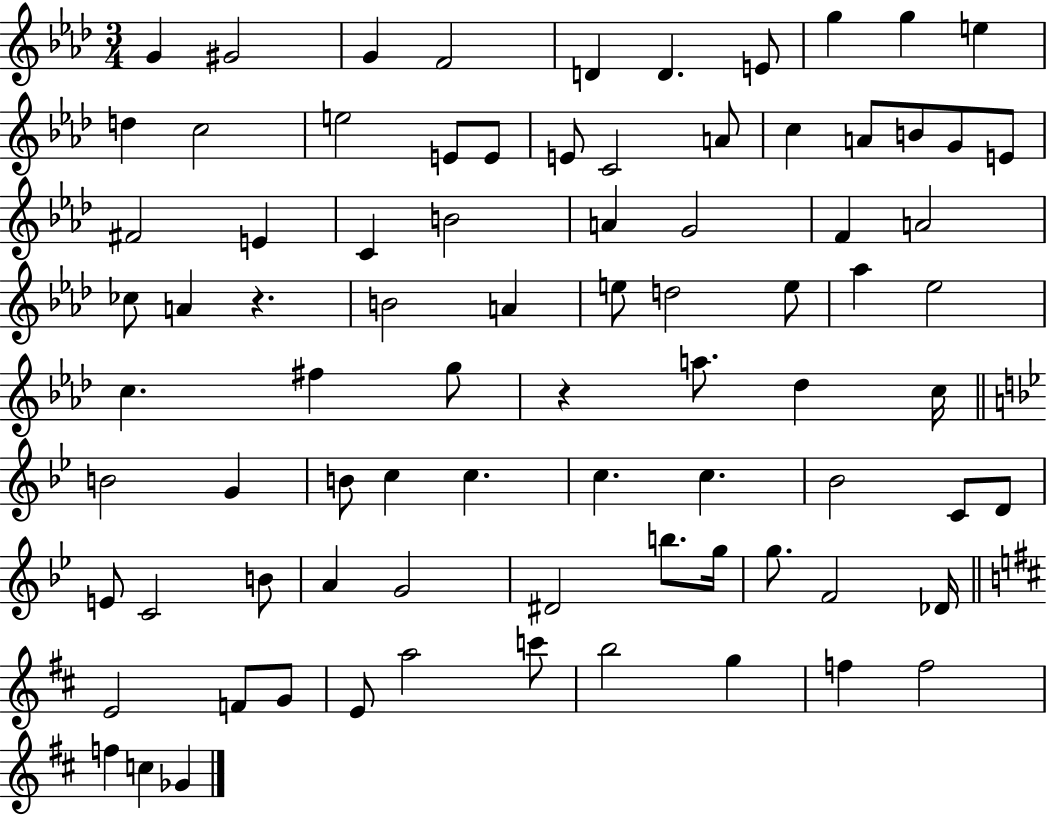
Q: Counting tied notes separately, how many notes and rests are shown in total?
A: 82